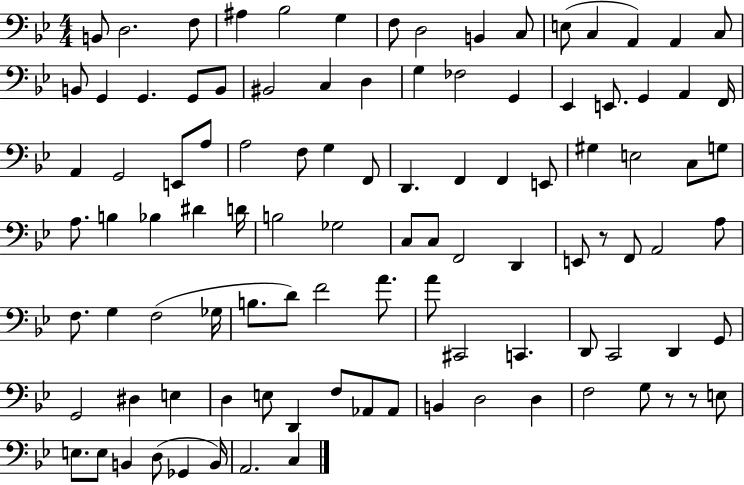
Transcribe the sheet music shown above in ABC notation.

X:1
T:
M:4/4
L:1/8
K:Bb clef=bass
=B,, D,6 F, | ^A,2 B,4 G,2 | F, D,4 =B,,2 C, | (=E, C,2 A,,2) A,,2 C, |
=B,, G,,2 G,,3 G,, =B,, | ^B,,4 C,2 D,2 | G,2 _F,4 G,,2 | E,,2 =E,,3/2 G,,2 A,,2 F,,/2 |
A,,2 G,,4 =E,, A, | A,4 F, G,2 F,, | D,,3 F,,2 F,,2 =E,, | ^G,2 =E,4 C, =G, |
A,3/2 =B,2 _B,2 ^D2 =D/2 | =B,4 _G,4 | C, C, F,,4 D,,2 | =E,, z F,, A,,4 A, |
F,3/2 G,2 (F,4 _G,/2 | =B,3/2 D) F4 A3/2 | A ^C,,4 =C,,3 | D,, C,,4 D,,2 G,, |
G,,4 ^D,2 =E,2 | D,2 =E, D,,2 F, _A,, _A,, | =B,,2 D,4 D,2 | F,4 G, z z =E, |
=E,3/2 =E, =B,,2 (D, _G,,2 =B,,/2) | A,,6 C,2 |]